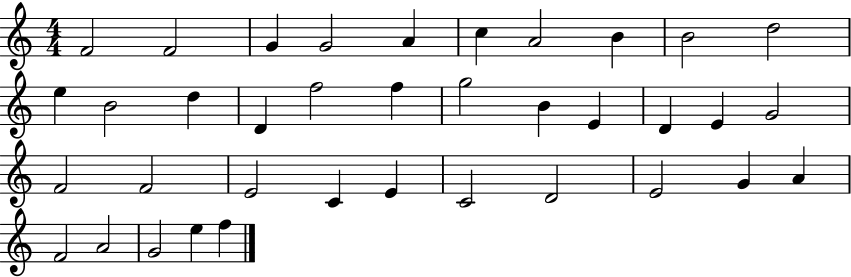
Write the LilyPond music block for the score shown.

{
  \clef treble
  \numericTimeSignature
  \time 4/4
  \key c \major
  f'2 f'2 | g'4 g'2 a'4 | c''4 a'2 b'4 | b'2 d''2 | \break e''4 b'2 d''4 | d'4 f''2 f''4 | g''2 b'4 e'4 | d'4 e'4 g'2 | \break f'2 f'2 | e'2 c'4 e'4 | c'2 d'2 | e'2 g'4 a'4 | \break f'2 a'2 | g'2 e''4 f''4 | \bar "|."
}